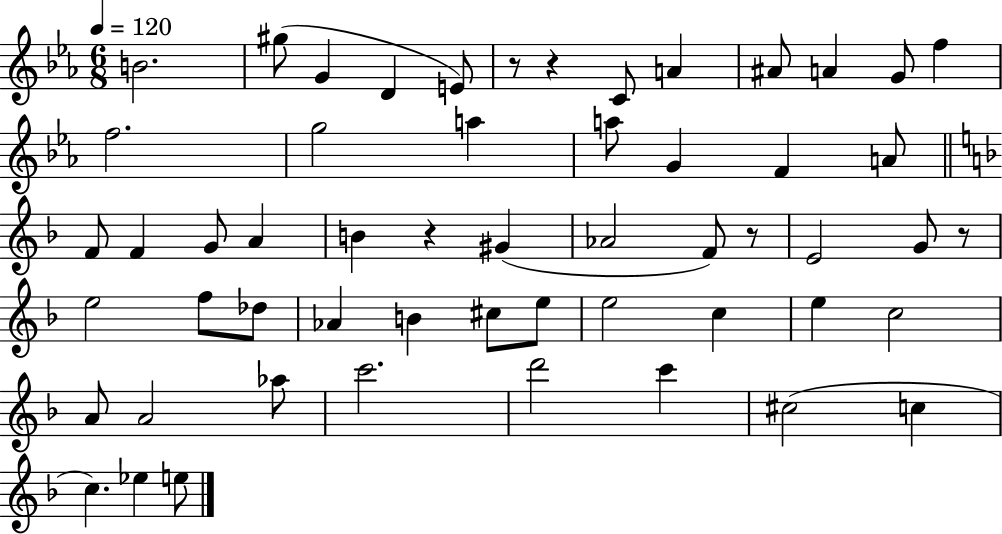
X:1
T:
M:6/8
L:1/8
Q:1/4=120
K:Eb
=B6 | (^g =G2 D2 =E) | z z2 C =A2 | ^A =A2 G f2 |
f6 | g4 =a2 | =a G2 F2 =A ||
K:Dm
F F2 G A2 | =B2 z2 (^G2 | _A4 F) z | E4 G z |
e4 f _d | _A2 =B2 ^c e | e4 c2 | e2 c4 |
A A4 _a | c'6 | d'4 c'2 | (^c4 =c2 |
c3) _e2 =e |]